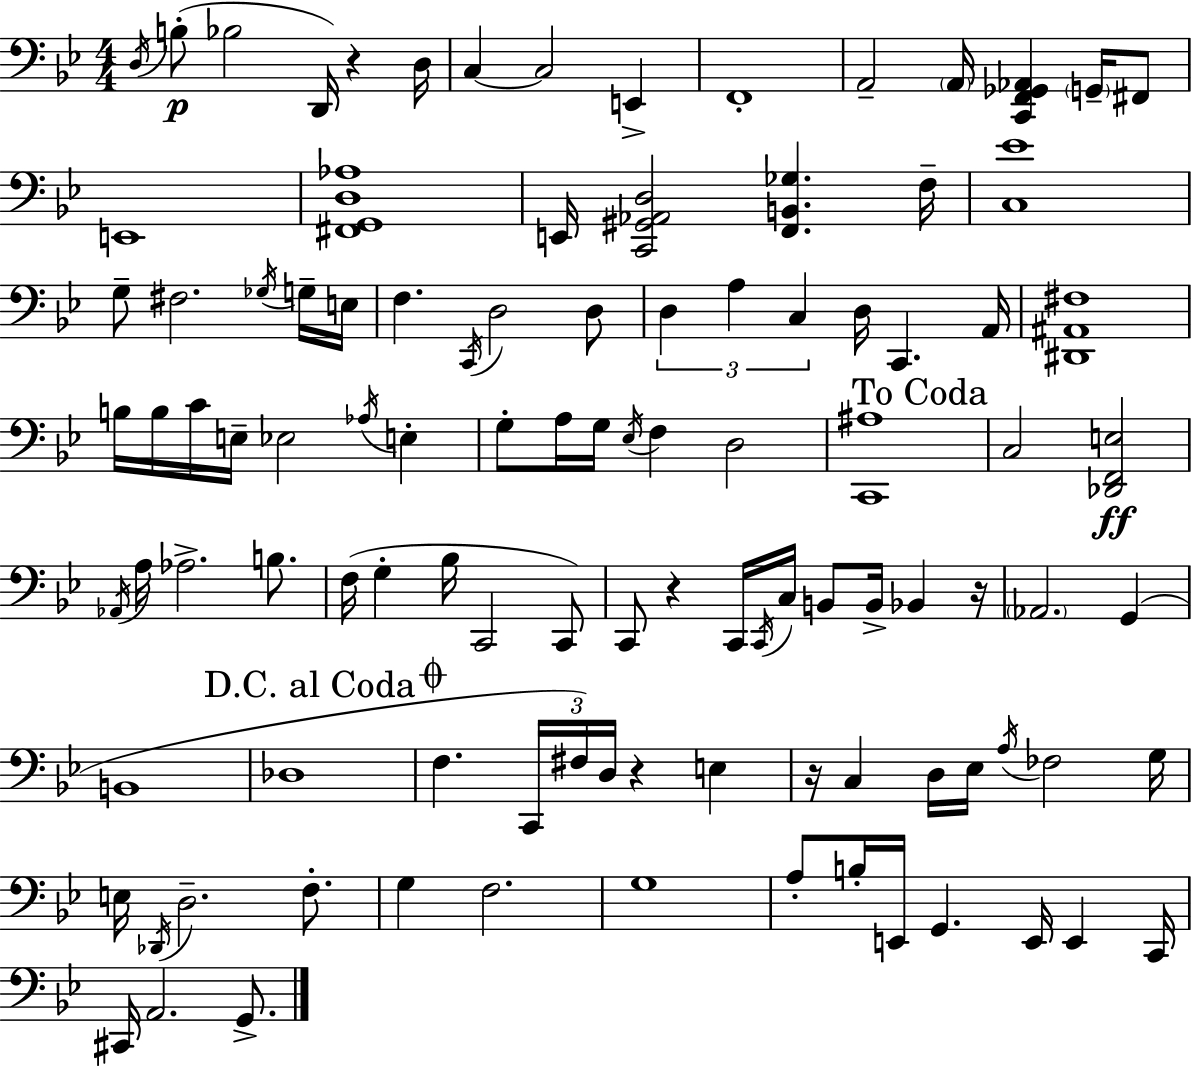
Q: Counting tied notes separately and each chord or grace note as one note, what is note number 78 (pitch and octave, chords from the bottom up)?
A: E3